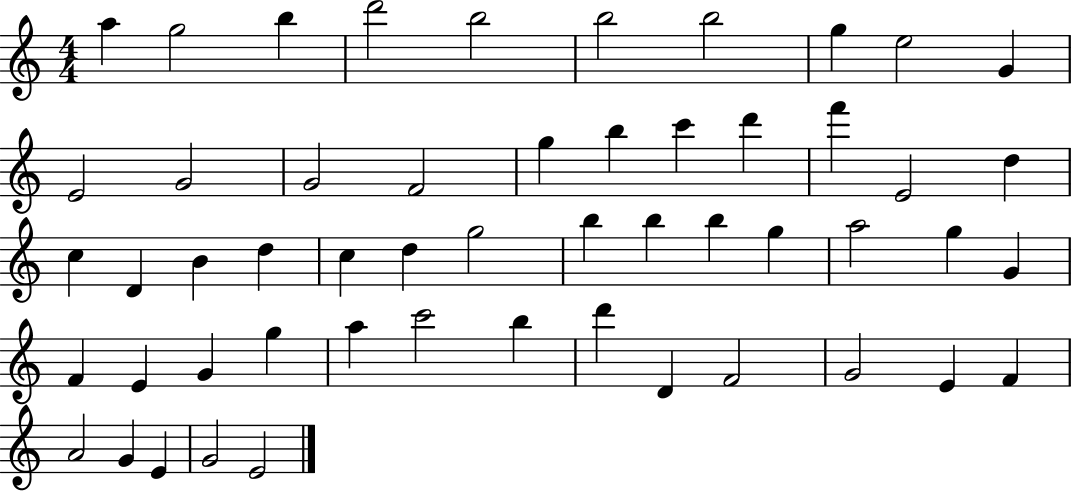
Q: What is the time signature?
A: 4/4